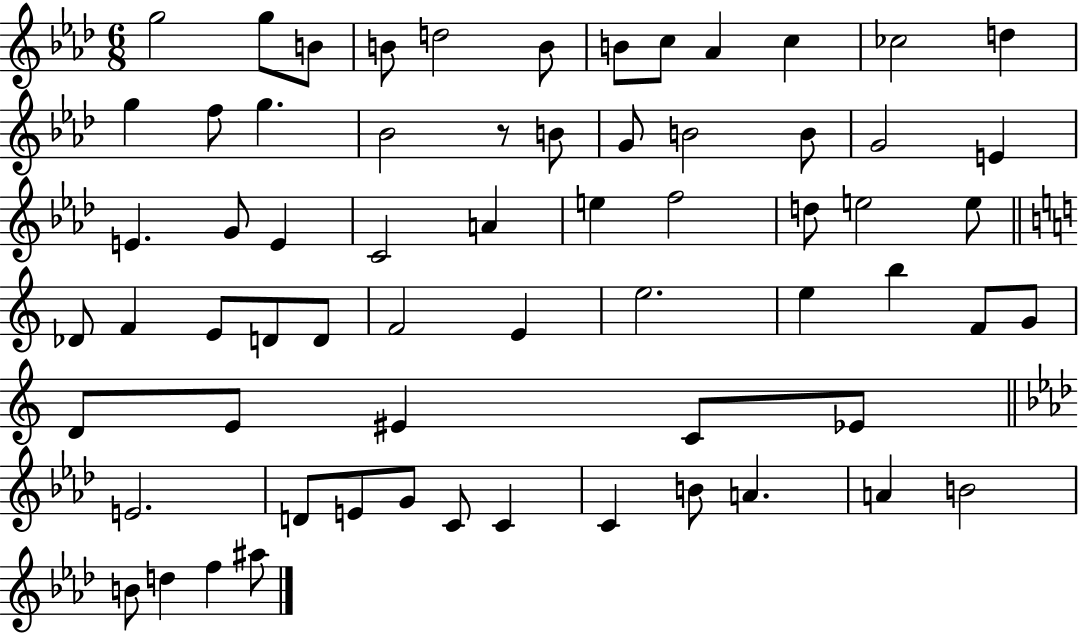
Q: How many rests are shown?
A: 1